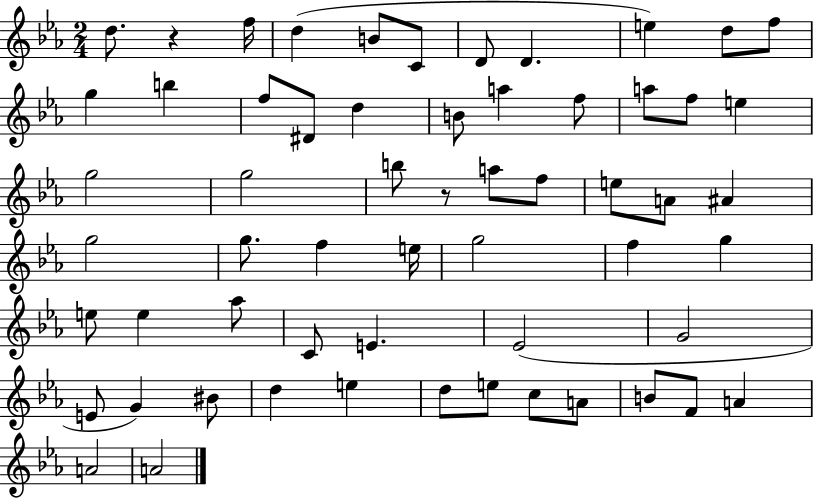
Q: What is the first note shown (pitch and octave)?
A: D5